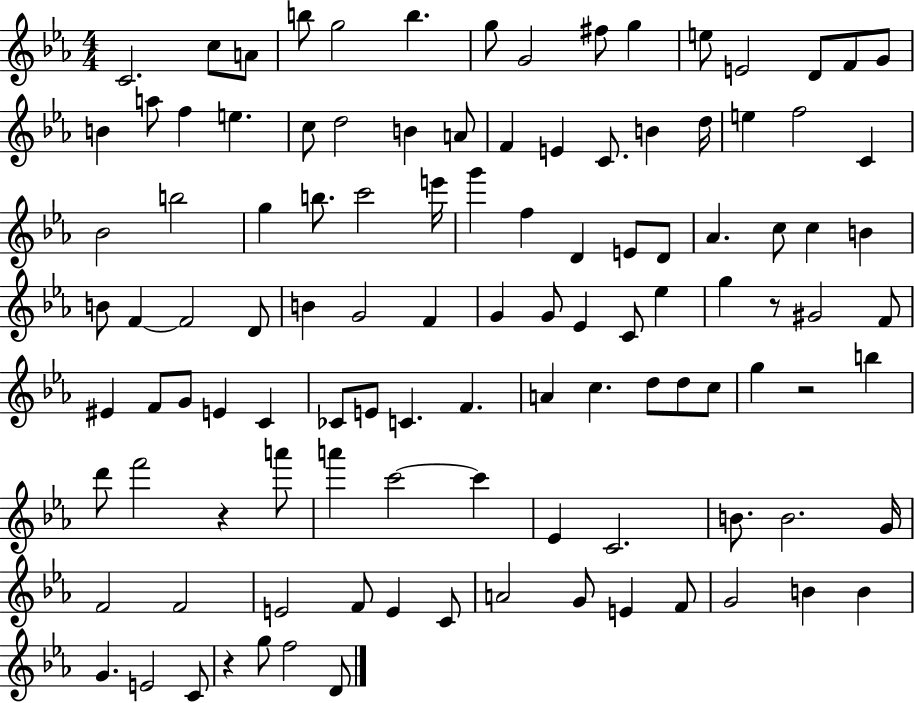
C4/h. C5/e A4/e B5/e G5/h B5/q. G5/e G4/h F#5/e G5/q E5/e E4/h D4/e F4/e G4/e B4/q A5/e F5/q E5/q. C5/e D5/h B4/q A4/e F4/q E4/q C4/e. B4/q D5/s E5/q F5/h C4/q Bb4/h B5/h G5/q B5/e. C6/h E6/s G6/q F5/q D4/q E4/e D4/e Ab4/q. C5/e C5/q B4/q B4/e F4/q F4/h D4/e B4/q G4/h F4/q G4/q G4/e Eb4/q C4/e Eb5/q G5/q R/e G#4/h F4/e E#4/q F4/e G4/e E4/q C4/q Cb4/e E4/e C4/q. F4/q. A4/q C5/q. D5/e D5/e C5/e G5/q R/h B5/q D6/e F6/h R/q A6/e A6/q C6/h C6/q Eb4/q C4/h. B4/e. B4/h. G4/s F4/h F4/h E4/h F4/e E4/q C4/e A4/h G4/e E4/q F4/e G4/h B4/q B4/q G4/q. E4/h C4/e R/q G5/e F5/h D4/e